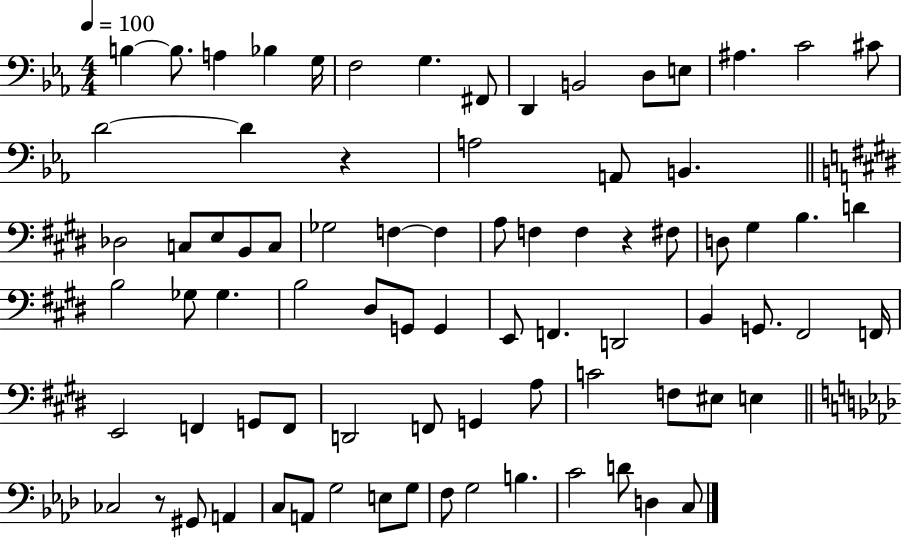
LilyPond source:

{
  \clef bass
  \numericTimeSignature
  \time 4/4
  \key ees \major
  \tempo 4 = 100
  b4~ b8. a4 bes4 g16 | f2 g4. fis,8 | d,4 b,2 d8 e8 | ais4. c'2 cis'8 | \break d'2~ d'4 r4 | a2 a,8 b,4. | \bar "||" \break \key e \major des2 c8 e8 b,8 c8 | ges2 f4~ f4 | a8 f4 f4 r4 fis8 | d8 gis4 b4. d'4 | \break b2 ges8 ges4. | b2 dis8 g,8 g,4 | e,8 f,4. d,2 | b,4 g,8. fis,2 f,16 | \break e,2 f,4 g,8 f,8 | d,2 f,8 g,4 a8 | c'2 f8 eis8 e4 | \bar "||" \break \key f \minor ces2 r8 gis,8 a,4 | c8 a,8 g2 e8 g8 | f8 g2 b4. | c'2 d'8 d4 c8 | \break \bar "|."
}